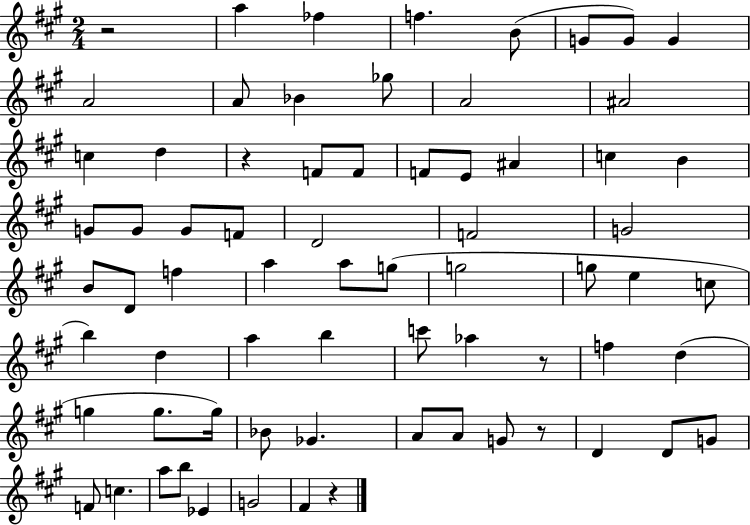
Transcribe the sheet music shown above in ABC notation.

X:1
T:
M:2/4
L:1/8
K:A
z4 | a2 _f2 | =f3 (B | =G =G) =G2 |
A4 | A _B2 _g | A4 | ^A4 |
=c2 d2 | z2 =F =F | =F E ^A2 | =c2 B2 |
=G =G =G =F | D4 | =F4 | =G4 |
B D =f2 | a2 a (=g | =g4 | =g e2 =c |
b2) d2 | a2 b2 | =c' _a2 z | =f2 (d2 |
=g2 =g3/2 =g/2) | _B _G3 | A A =G z | D2 D =G |
=F =c3 | a b _E2 | =G4 | F2 z2 |]